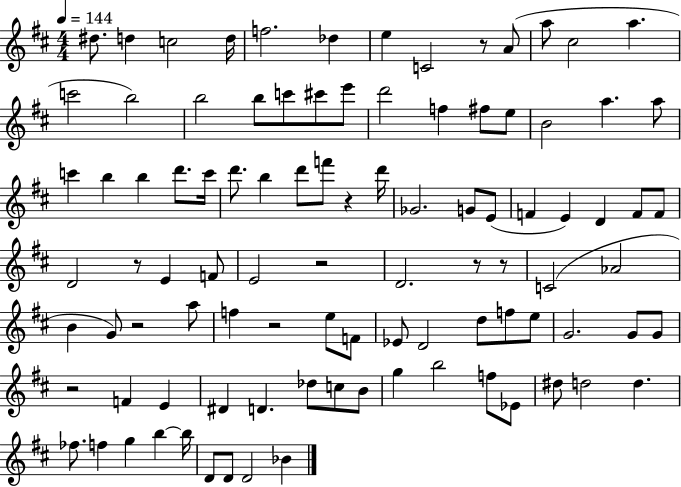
X:1
T:
M:4/4
L:1/8
Q:1/4=144
K:D
^d3/2 =d2 =c4 =d/2 | =f6 _d2 | e2 =C4 z (A | a c4 a3 |
=c'4 b4) | b4 b =c' ^c' e' | d'4 =f2 ^f e | B4 a3 a |
=c'2 b2 b2 d'3/2 =c'/2 | d'3/2 b2 d' =f' z2 d'/2 | _G6 =G (E | =F2 E2) D2 =F =F |
D4 z E2 =F | E4 z4 | D6 z z | (=C4 _A4 |
B2 G) z4 a | =f2 z4 e =F | _E D4 d =f =e | G6 G G |
z4 =F2 E2 | ^D2 =D3 _d =c B | g2 b4 =f _E | ^d =d4 =d3 |
_f3/2 =f2 g2 b2- b/2 | D D D4 _B2 |]